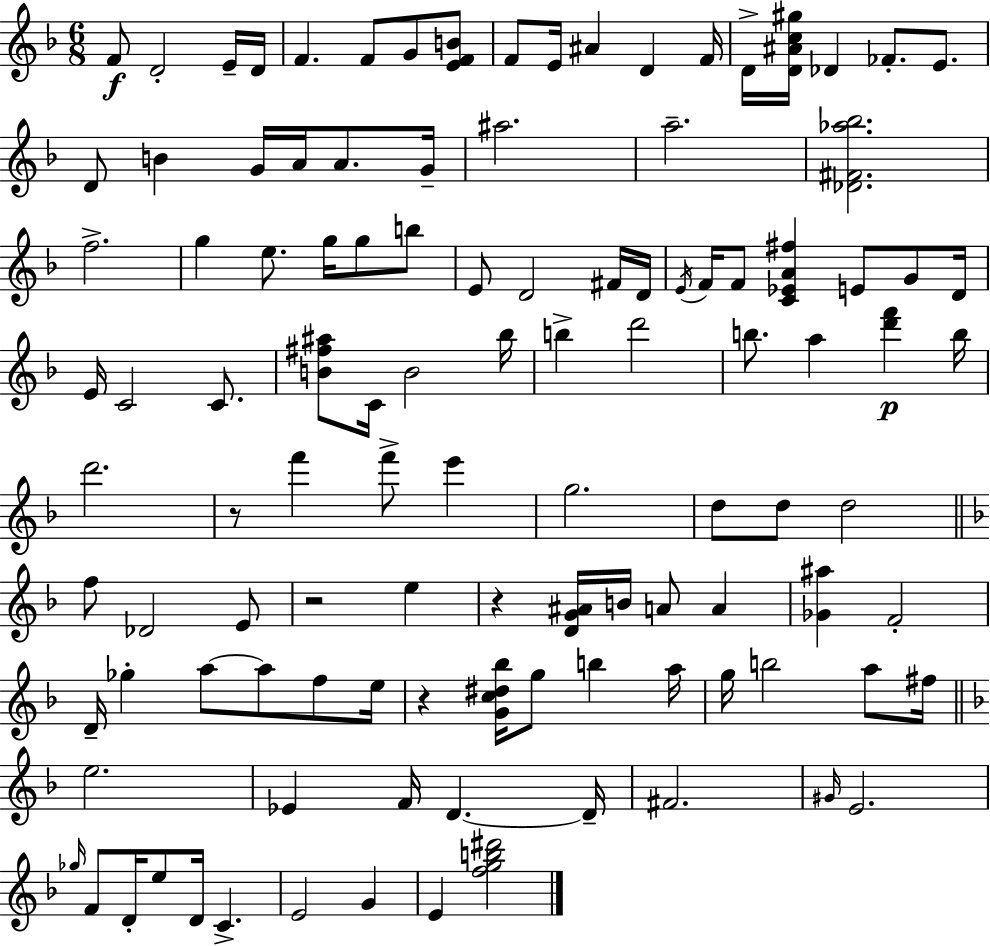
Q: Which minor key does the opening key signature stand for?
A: D minor